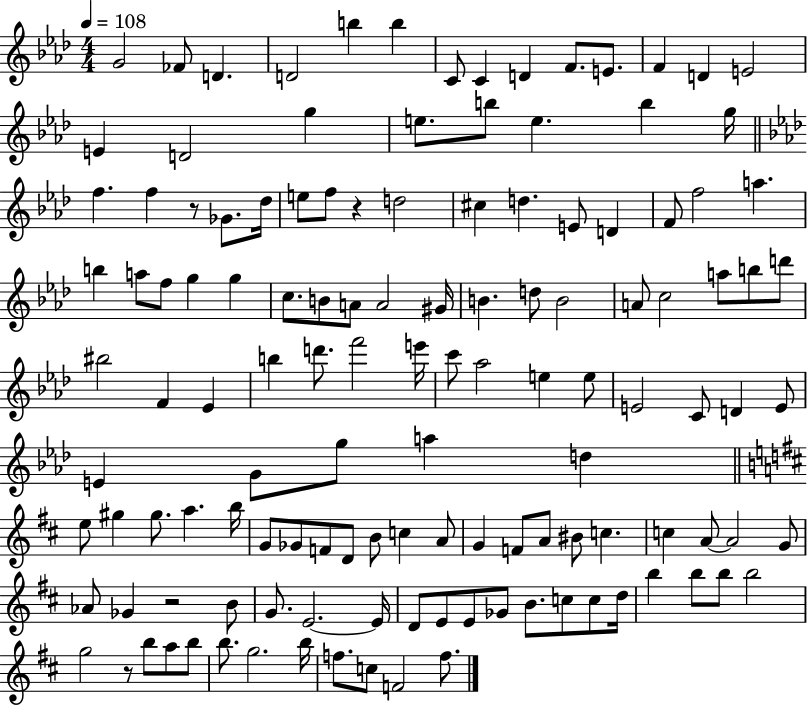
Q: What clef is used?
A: treble